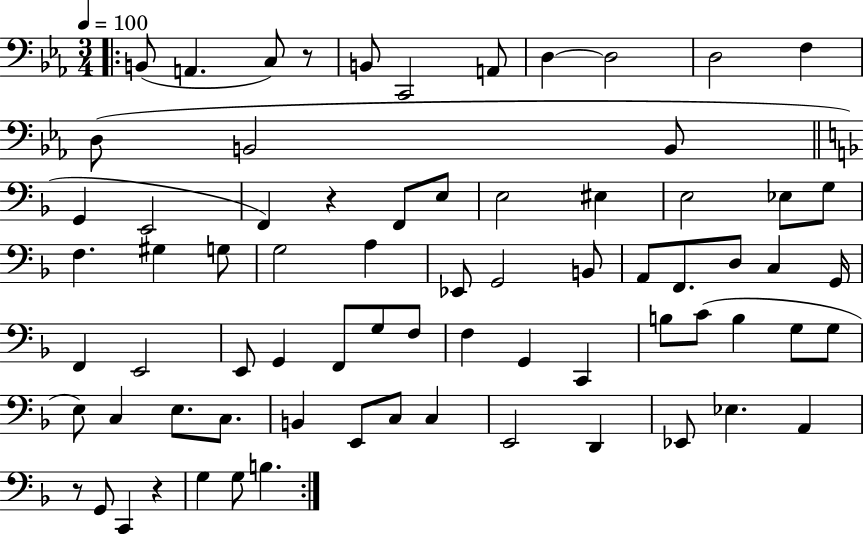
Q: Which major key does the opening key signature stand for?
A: Eb major